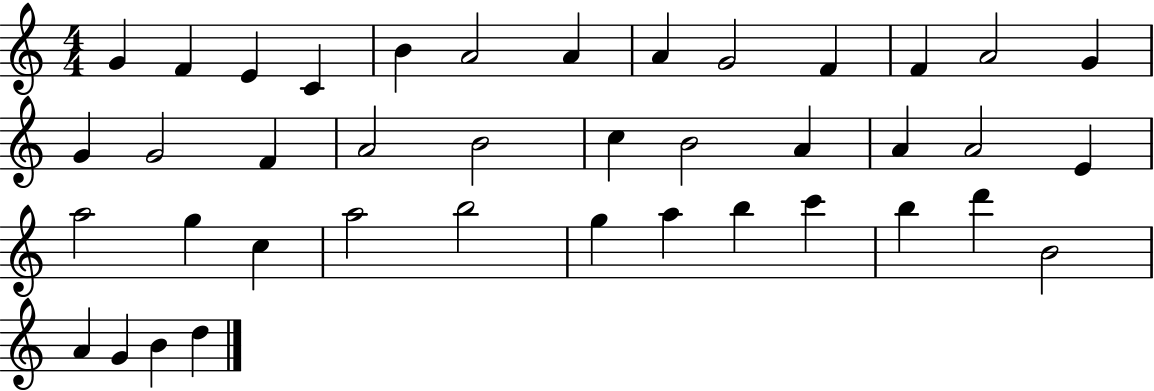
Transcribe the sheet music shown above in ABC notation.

X:1
T:
M:4/4
L:1/8
K:C
G2 F2 E2 C2 | B2 A4 A2 | A2 G4 F2 | F2 A4 G2 |
G2 G4 F2 | A4 B4 | c2 B4 A2 | A2 A4 E2 |
a4 g2 c2 | a4 b4 | g2 a2 b2 c'2 | b2 d'2 B4 |
A2 G2 B2 d2 |]